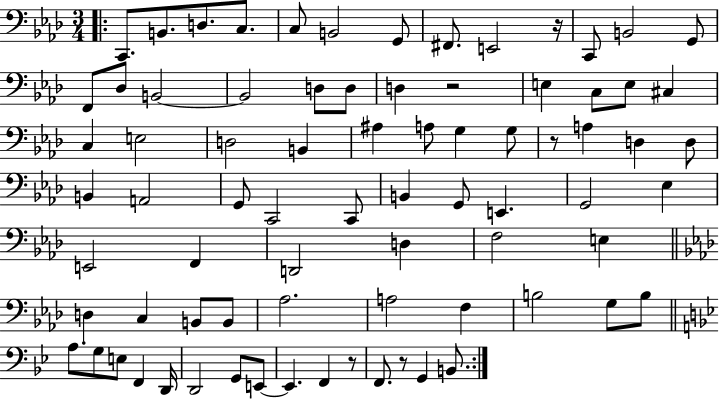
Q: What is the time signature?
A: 3/4